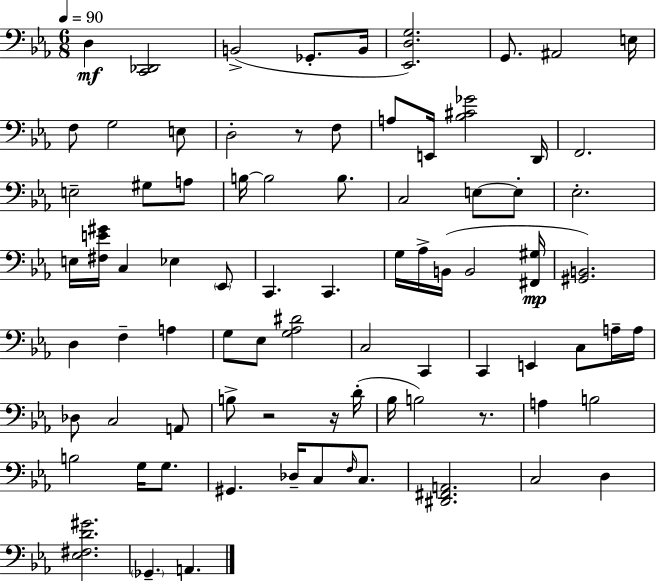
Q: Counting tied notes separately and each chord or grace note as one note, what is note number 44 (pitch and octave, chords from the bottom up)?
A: F3